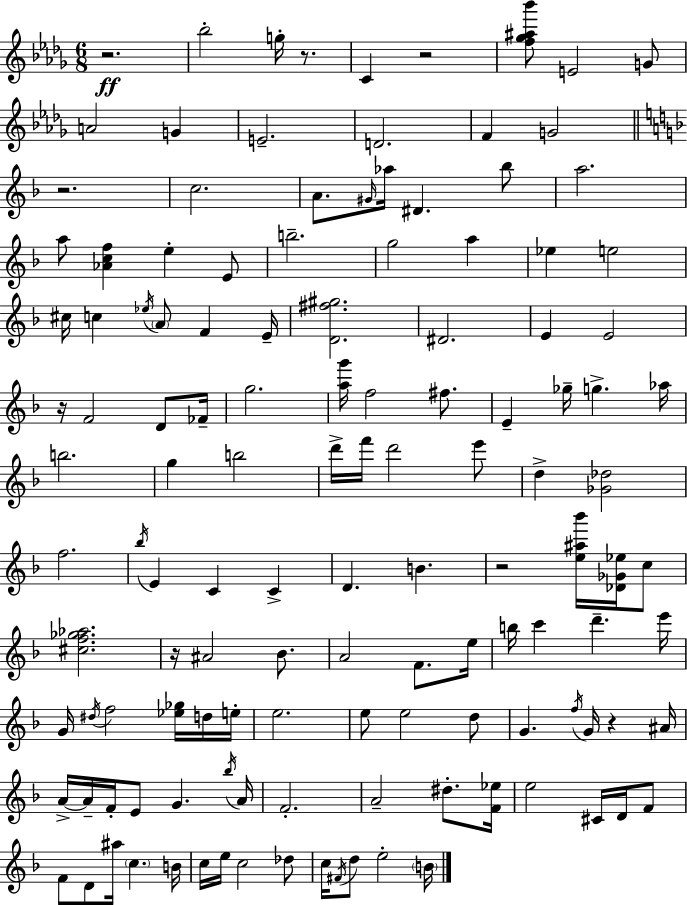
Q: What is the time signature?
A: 6/8